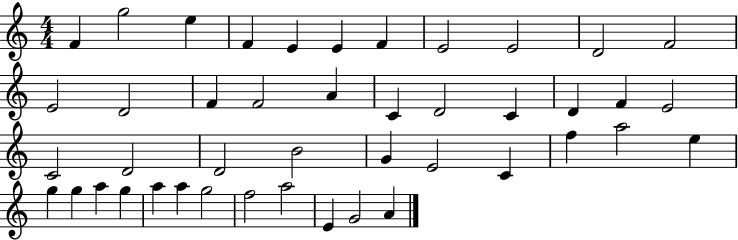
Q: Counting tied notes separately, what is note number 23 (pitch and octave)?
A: C4